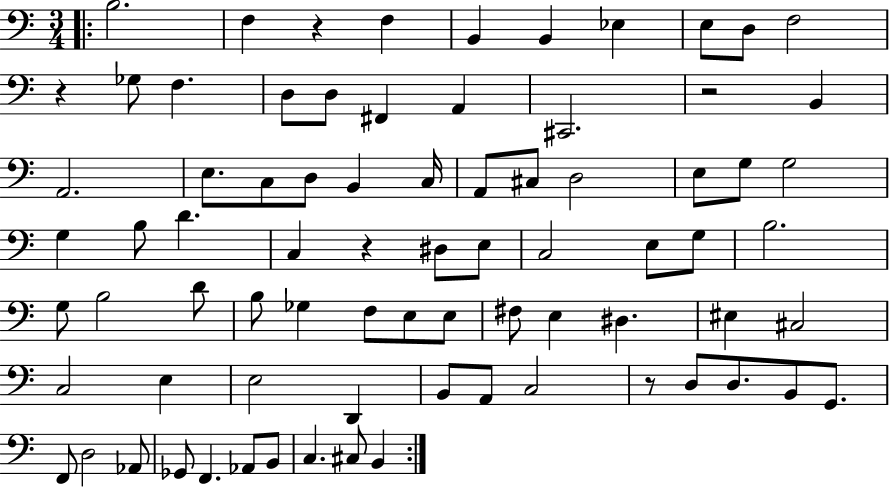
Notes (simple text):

B3/h. F3/q R/q F3/q B2/q B2/q Eb3/q E3/e D3/e F3/h R/q Gb3/e F3/q. D3/e D3/e F#2/q A2/q C#2/h. R/h B2/q A2/h. E3/e. C3/e D3/e B2/q C3/s A2/e C#3/e D3/h E3/e G3/e G3/h G3/q B3/e D4/q. C3/q R/q D#3/e E3/e C3/h E3/e G3/e B3/h. G3/e B3/h D4/e B3/e Gb3/q F3/e E3/e E3/e F#3/e E3/q D#3/q. E#3/q C#3/h C3/h E3/q E3/h D2/q B2/e A2/e C3/h R/e D3/e D3/e. B2/e G2/e. F2/e D3/h Ab2/e Gb2/e F2/q. Ab2/e B2/e C3/q. C#3/e B2/q